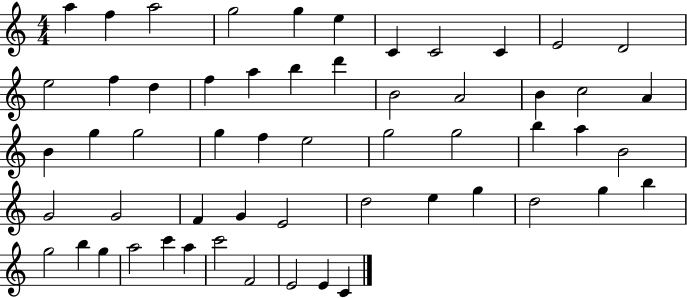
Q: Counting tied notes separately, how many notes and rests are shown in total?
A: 56